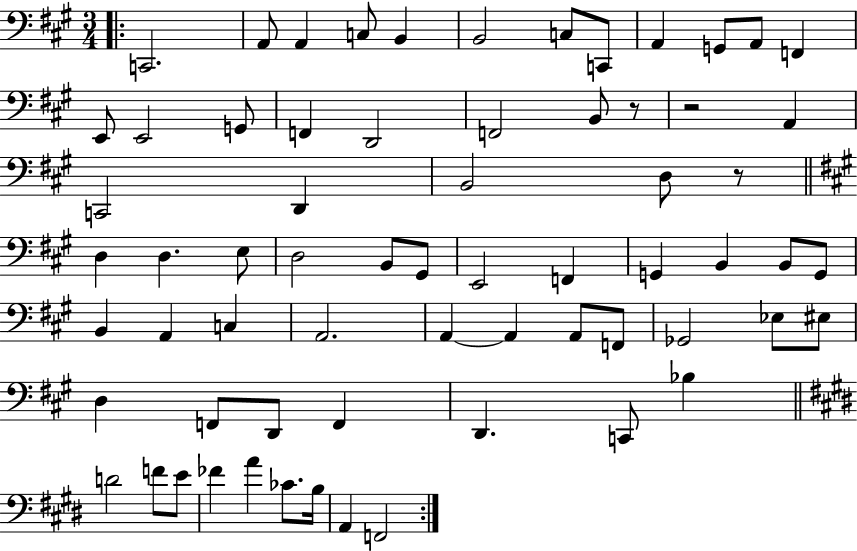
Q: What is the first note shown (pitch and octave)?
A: C2